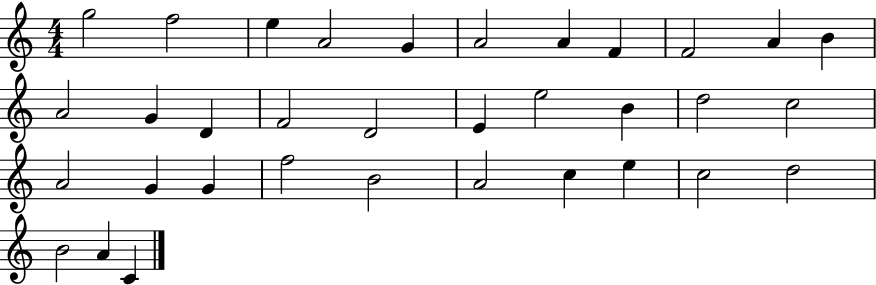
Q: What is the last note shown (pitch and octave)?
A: C4